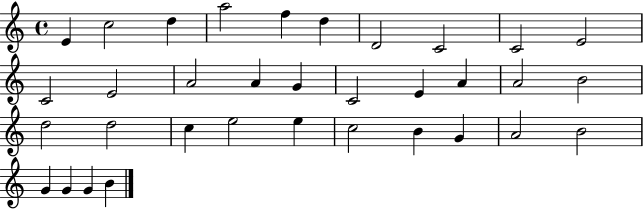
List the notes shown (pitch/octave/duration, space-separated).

E4/q C5/h D5/q A5/h F5/q D5/q D4/h C4/h C4/h E4/h C4/h E4/h A4/h A4/q G4/q C4/h E4/q A4/q A4/h B4/h D5/h D5/h C5/q E5/h E5/q C5/h B4/q G4/q A4/h B4/h G4/q G4/q G4/q B4/q